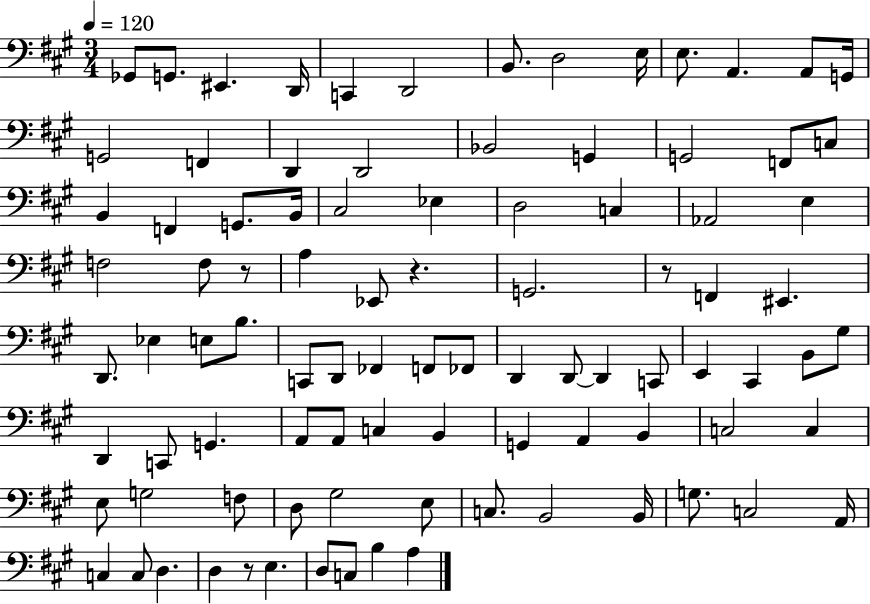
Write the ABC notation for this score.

X:1
T:
M:3/4
L:1/8
Q:1/4=120
K:A clef=bass
_G,, =G,,3/2 ^E,,3 D,,/2 | =C,,2 D,,4 | B,,3/2 D,4 E,/2 | E,3/2 A,,3 A,, =G,,/2 |
=G,,4 =F,,2 | D,,2 D,,4 | _B,,4 =G,,2 | =G,,4 =F,, =C, |
B,,2 =F,,2 =G,,3/2 B,,/2 | C,4 _E,2 | D,4 =C,2 | _A,,4 E,2 |
=F,4 =F, z | A,2 _E,, z3 | =G,,6 | z =F,,2 ^E,,3 |
D,,3/2 _E,2 =E, B,3/2 | =C,, D,, _F,,2 =F,, _F,, | D,,2 D,,- D,,2 =C,, | E,,2 C,,2 B,, G, |
D,,2 =C,, =G,,3 | A,, A,, =C,2 B,,2 | =G,,2 A,,2 B,,2 | =C,4 =C,2 |
E, =G,4 =F, | D, G,4 E, | =C,3/2 B,,4 B,,/2 | =G,3/2 =C,4 A,,/2 |
=C,2 =C, D,3 | D,2 z E,3 | D, =C, B,2 A,2 |]